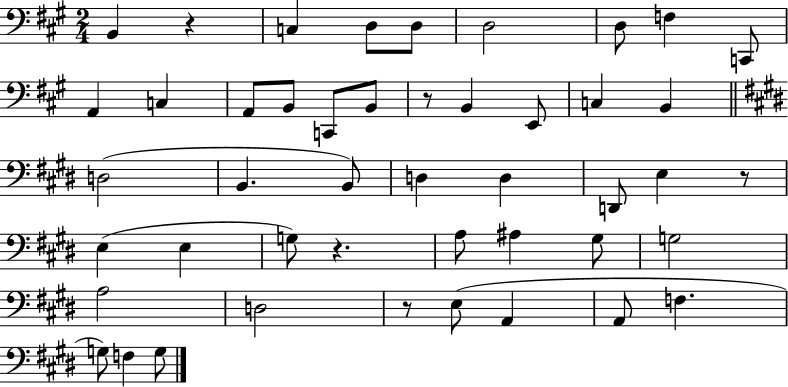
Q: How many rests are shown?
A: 5